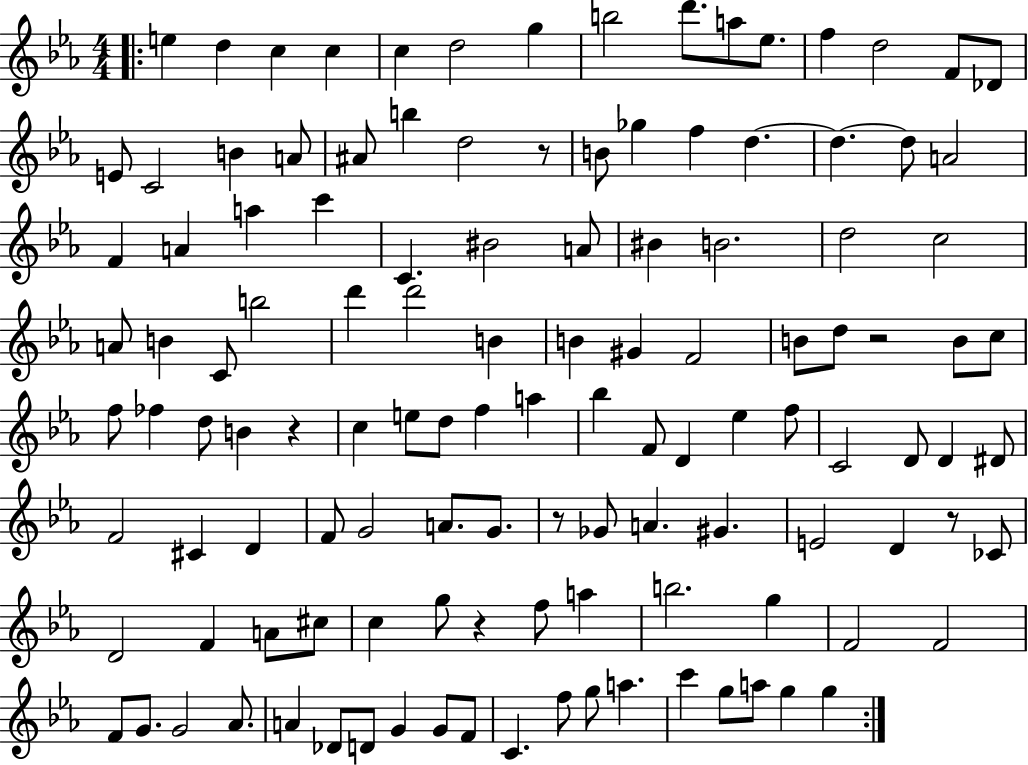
E5/q D5/q C5/q C5/q C5/q D5/h G5/q B5/h D6/e. A5/e Eb5/e. F5/q D5/h F4/e Db4/e E4/e C4/h B4/q A4/e A#4/e B5/q D5/h R/e B4/e Gb5/q F5/q D5/q. D5/q. D5/e A4/h F4/q A4/q A5/q C6/q C4/q. B#4/h A4/e B#4/q B4/h. D5/h C5/h A4/e B4/q C4/e B5/h D6/q D6/h B4/q B4/q G#4/q F4/h B4/e D5/e R/h B4/e C5/e F5/e Fb5/q D5/e B4/q R/q C5/q E5/e D5/e F5/q A5/q Bb5/q F4/e D4/q Eb5/q F5/e C4/h D4/e D4/q D#4/e F4/h C#4/q D4/q F4/e G4/h A4/e. G4/e. R/e Gb4/e A4/q. G#4/q. E4/h D4/q R/e Cb4/e D4/h F4/q A4/e C#5/e C5/q G5/e R/q F5/e A5/q B5/h. G5/q F4/h F4/h F4/e G4/e. G4/h Ab4/e. A4/q Db4/e D4/e G4/q G4/e F4/e C4/q. F5/e G5/e A5/q. C6/q G5/e A5/e G5/q G5/q